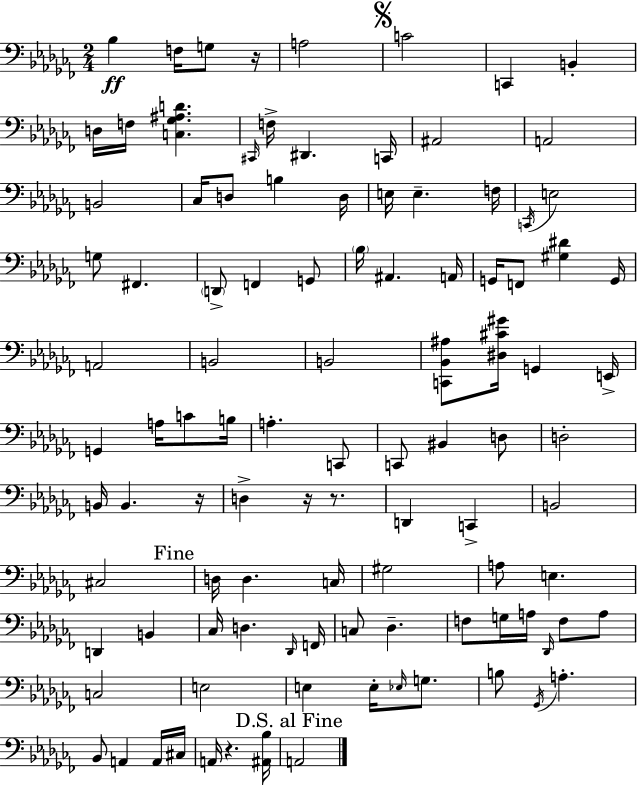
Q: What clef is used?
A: bass